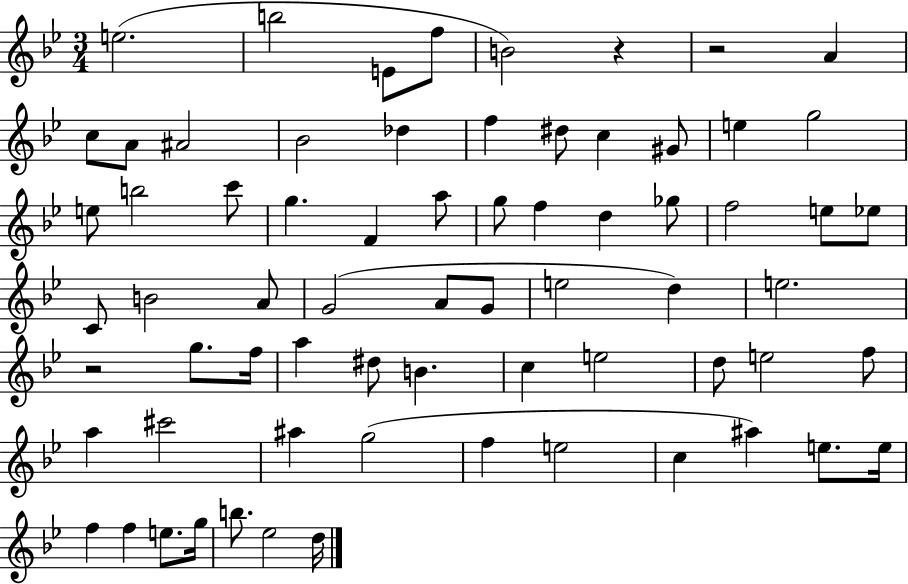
E5/h. B5/h E4/e F5/e B4/h R/q R/h A4/q C5/e A4/e A#4/h Bb4/h Db5/q F5/q D#5/e C5/q G#4/e E5/q G5/h E5/e B5/h C6/e G5/q. F4/q A5/e G5/e F5/q D5/q Gb5/e F5/h E5/e Eb5/e C4/e B4/h A4/e G4/h A4/e G4/e E5/h D5/q E5/h. R/h G5/e. F5/s A5/q D#5/e B4/q. C5/q E5/h D5/e E5/h F5/e A5/q C#6/h A#5/q G5/h F5/q E5/h C5/q A#5/q E5/e. E5/s F5/q F5/q E5/e. G5/s B5/e. Eb5/h D5/s